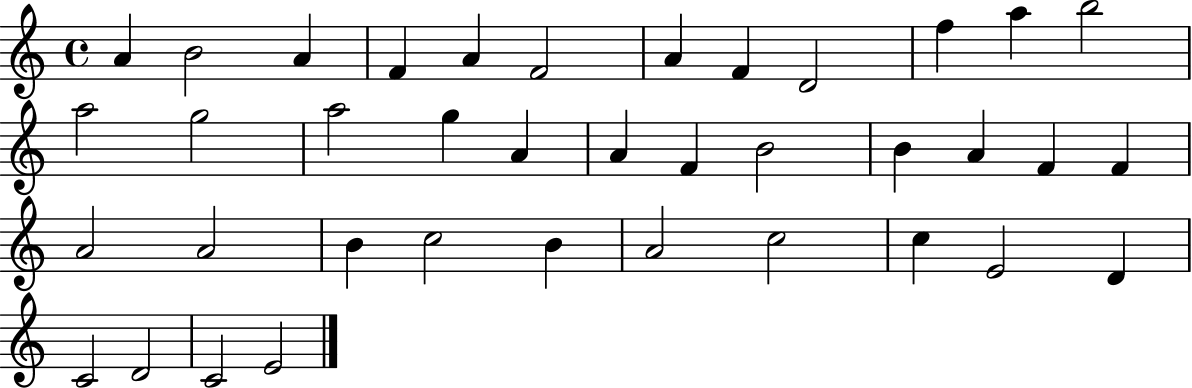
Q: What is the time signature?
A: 4/4